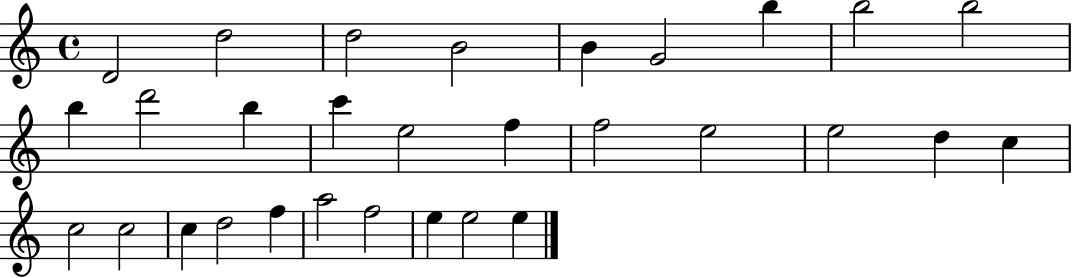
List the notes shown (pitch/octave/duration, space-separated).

D4/h D5/h D5/h B4/h B4/q G4/h B5/q B5/h B5/h B5/q D6/h B5/q C6/q E5/h F5/q F5/h E5/h E5/h D5/q C5/q C5/h C5/h C5/q D5/h F5/q A5/h F5/h E5/q E5/h E5/q